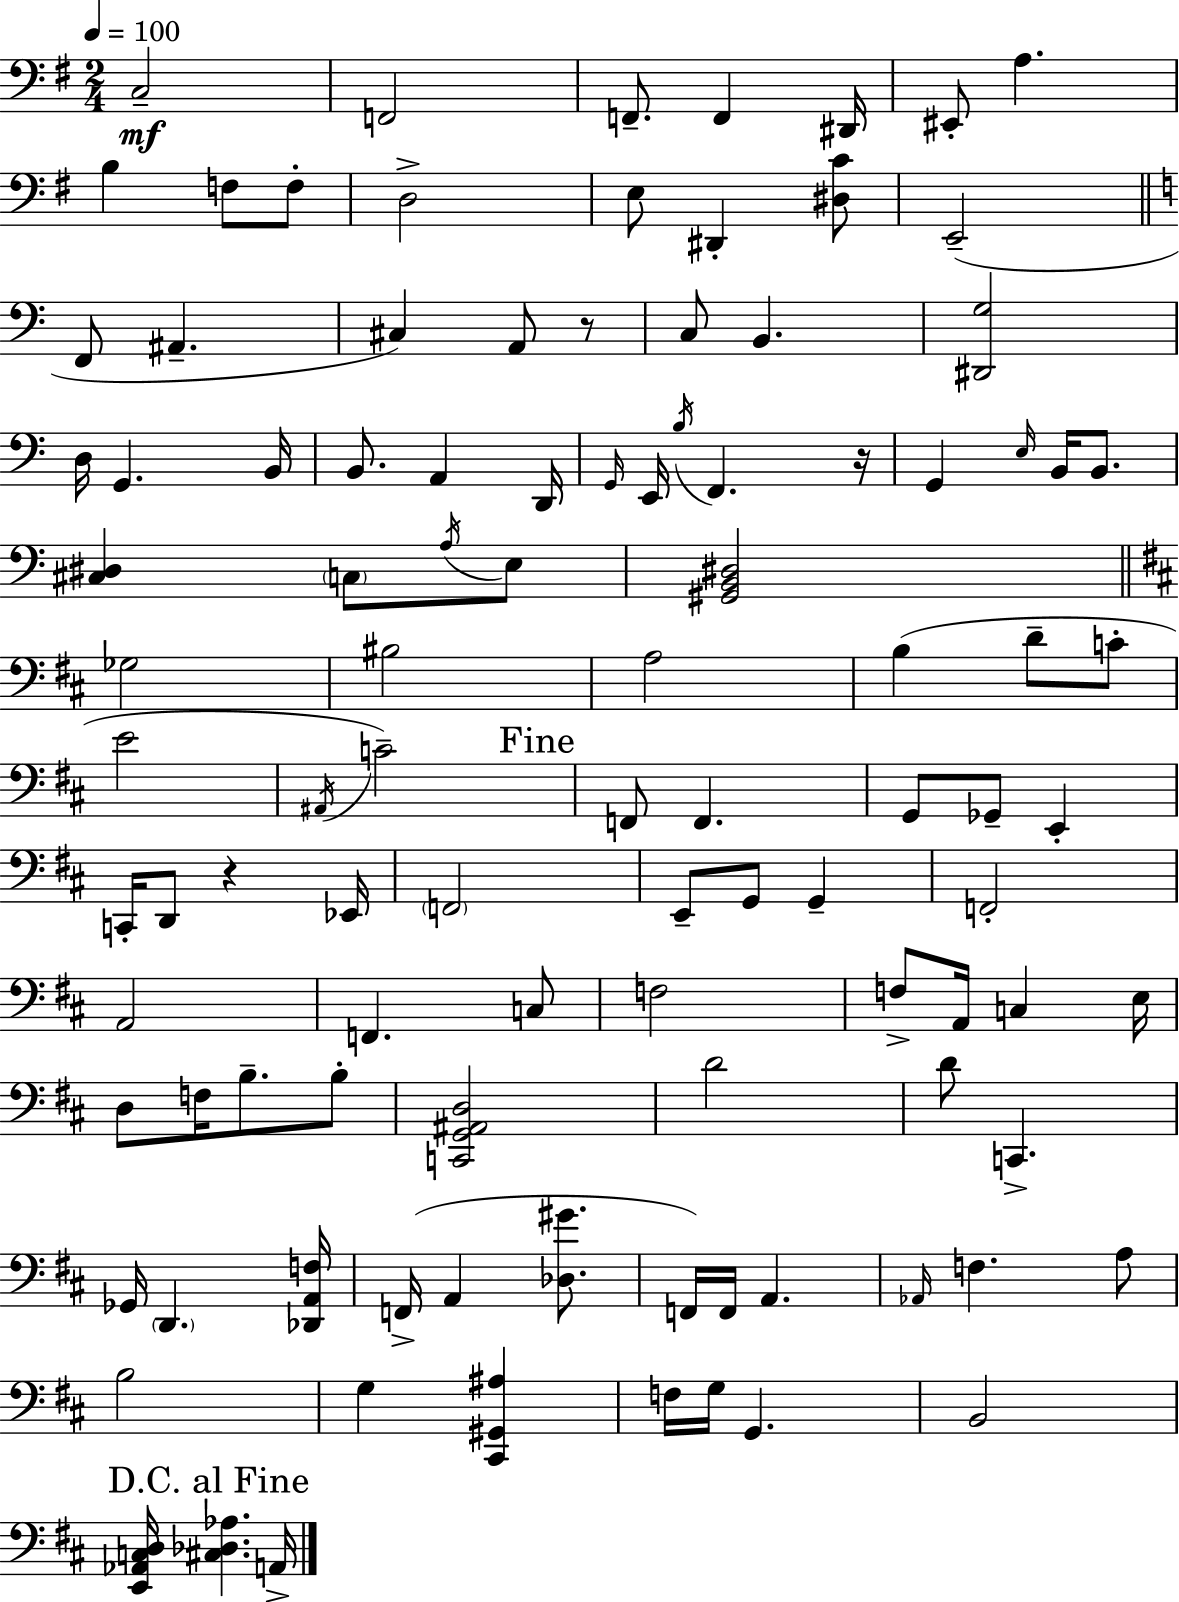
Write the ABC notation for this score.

X:1
T:
M:2/4
L:1/8
Q:1/4=100
K:G clef=bass
!mf!!tenuto!C,4 | =F,,4 | !tenuto!=F,,3/2 =F,,2 ^D,,/2 | .^E,, A,3 |
B,2 =F, .=F, | !accent!D,4 | E, .^D,,2 [^D,C] | (!tenuto!E,,4 ||
K:Am clef=bass
F,, !tenuto!^A,,3 | ^C,2) A,, z | C, B,,3 | [^D,,G,]4 |
D,/2 G,,3 B,,/2 | B,,3/2 A,,2 D,,/2 | {G,,/2} E,,/2 {/B,/2} F,,3 z/2 | G,,2 {E,/2} B,,/2 B,,3/2 |
[^C,^D,]2 =C, {/A,/2} E, | [^G,,B,,^D,]4 ||
K:Bm clef=bass
_G,4 | ^B,4 | A,4 | (B,2 !tenuto!D .=C |
E4 | {/^A,,/2} !tenuto!=C4) "^Fine"| =F,, =F,,3 | G,, !tenuto!_G,, .E,,2 |
.=C,,/2 D,, z2 _E,,/2 | =F,,4 | !tenuto!E,, G,, !tenuto!G,,2 | .=F,,4 |
A,,4 | =F,,3 =C, | =F,4 | !accent!=F, A,,/2 =C,2 E,/2 |
D, =F,/2 !tenuto!B,3/2 .B, | [=C,,G,,^A,,D,]4 | D4 | D !accent!=C,,3 |
_G,,/2 D,,3 [_D,,A,,=F,]/2 | (!accent!=F,,/2 A,,2 [_D,^G]3/2 | =F,,/2) =F,,/2 A,,3 | {_A,,/2} =F,3 =A, |
B,4 | G,2 [C,,^G,,^A,]2 | =F,/2 G,/2 G,,3 | B,,4 |
[E,,_A,,=C,D,]/2 [^C,_D,_A,]3 !accent!=A,,/2 "^D.C. al Fine"|]